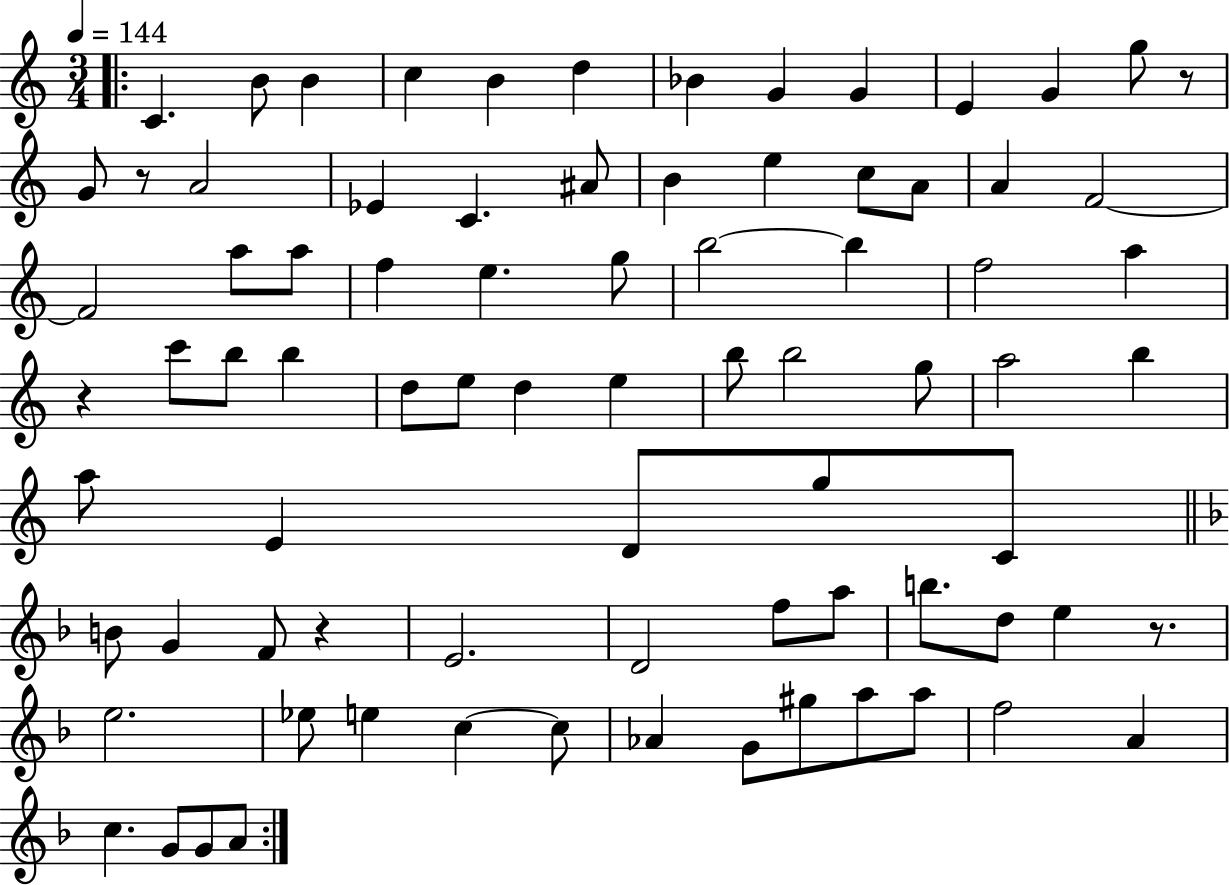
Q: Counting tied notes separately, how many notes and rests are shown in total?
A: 81